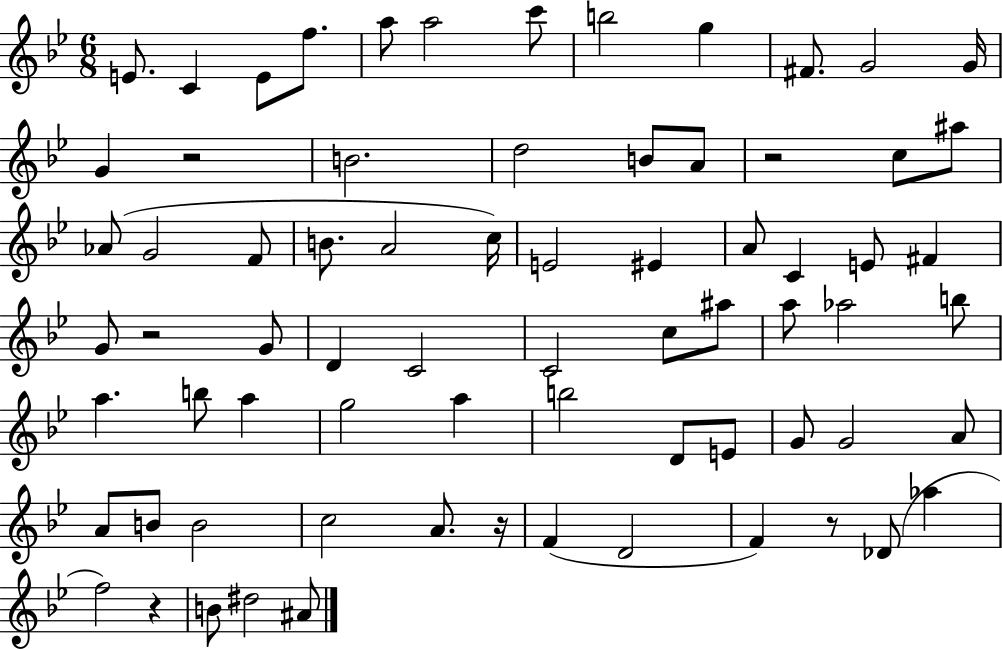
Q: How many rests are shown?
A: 6